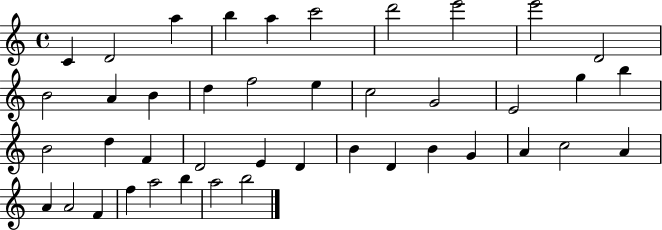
{
  \clef treble
  \time 4/4
  \defaultTimeSignature
  \key c \major
  c'4 d'2 a''4 | b''4 a''4 c'''2 | d'''2 e'''2 | e'''2 d'2 | \break b'2 a'4 b'4 | d''4 f''2 e''4 | c''2 g'2 | e'2 g''4 b''4 | \break b'2 d''4 f'4 | d'2 e'4 d'4 | b'4 d'4 b'4 g'4 | a'4 c''2 a'4 | \break a'4 a'2 f'4 | f''4 a''2 b''4 | a''2 b''2 | \bar "|."
}